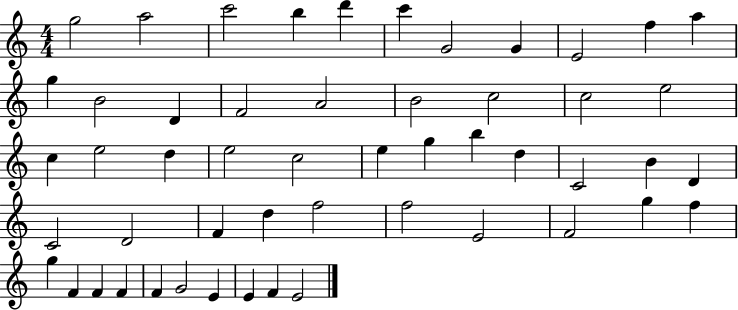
X:1
T:
M:4/4
L:1/8
K:C
g4 a4 | c'4 b2 d'2 | c'2 G4 G2 | E4 f2 a2 |
g2 B4 D2 | F4 A4 | B4 c4 | c4 e4 |
c2 e4 d2 | e4 c4 | e2 g2 b2 d2 | C4 B2 D2 |
C4 D4 | F2 d2 f4 | f4 E4 | F4 g2 f2 |
g2 F2 F2 F2 | F2 G4 E2 | E2 F2 E4 |]